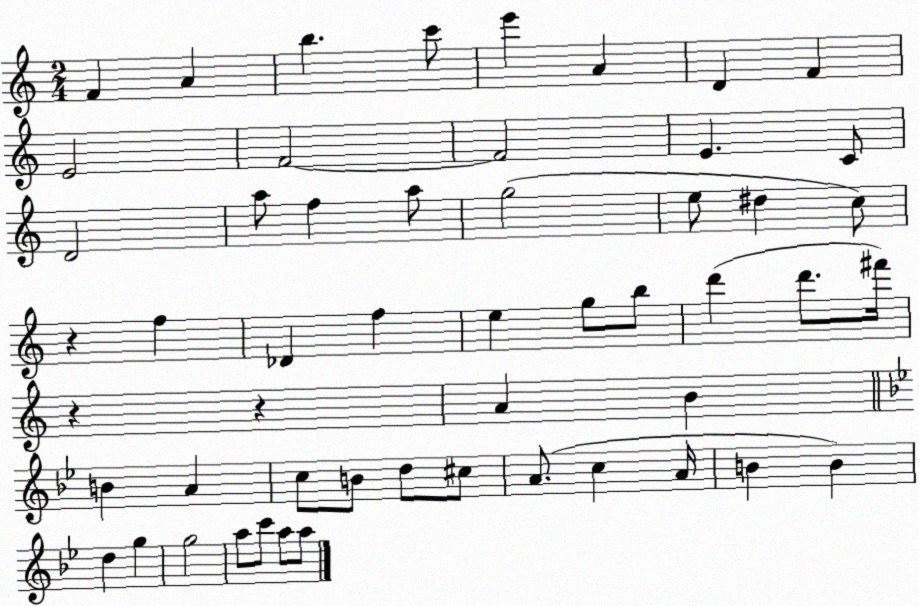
X:1
T:
M:2/4
L:1/8
K:C
F2 A2 | b3 c' | e'2 A2 | D2 F2 |
E4 | F4- | F4 | E3 C |
D4 | a f2 a | (g4 | e ^d2 c) |
z2 f2 | _D2 f2 | e2 g b | (d'2 d'3/2 ^f'/2) |
z2 z2 | A2 B2 ||
K:Bb
=B2 A2 | c =B d ^c | (A3/2 c2 A/2 | =B2 =B2) |
d2 g2 | g4 | a c' a a |]